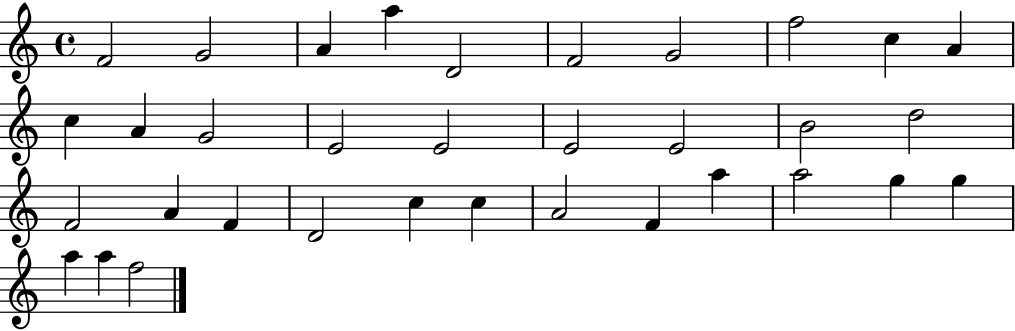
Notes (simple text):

F4/h G4/h A4/q A5/q D4/h F4/h G4/h F5/h C5/q A4/q C5/q A4/q G4/h E4/h E4/h E4/h E4/h B4/h D5/h F4/h A4/q F4/q D4/h C5/q C5/q A4/h F4/q A5/q A5/h G5/q G5/q A5/q A5/q F5/h